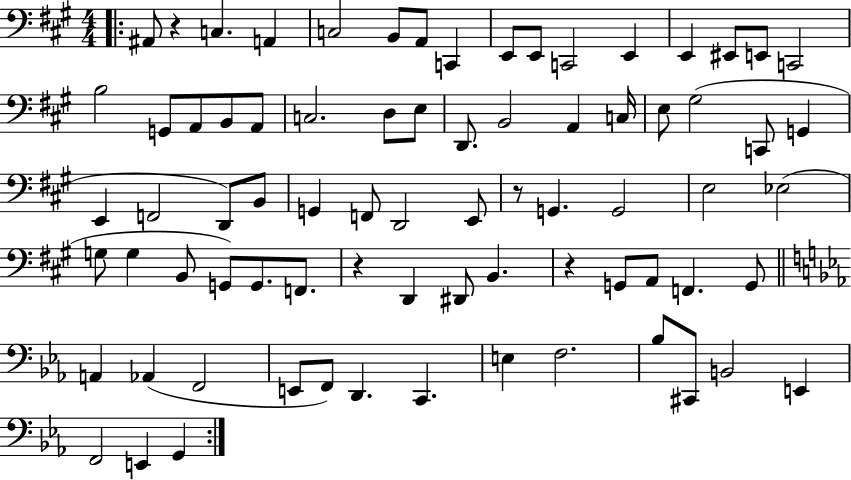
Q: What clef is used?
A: bass